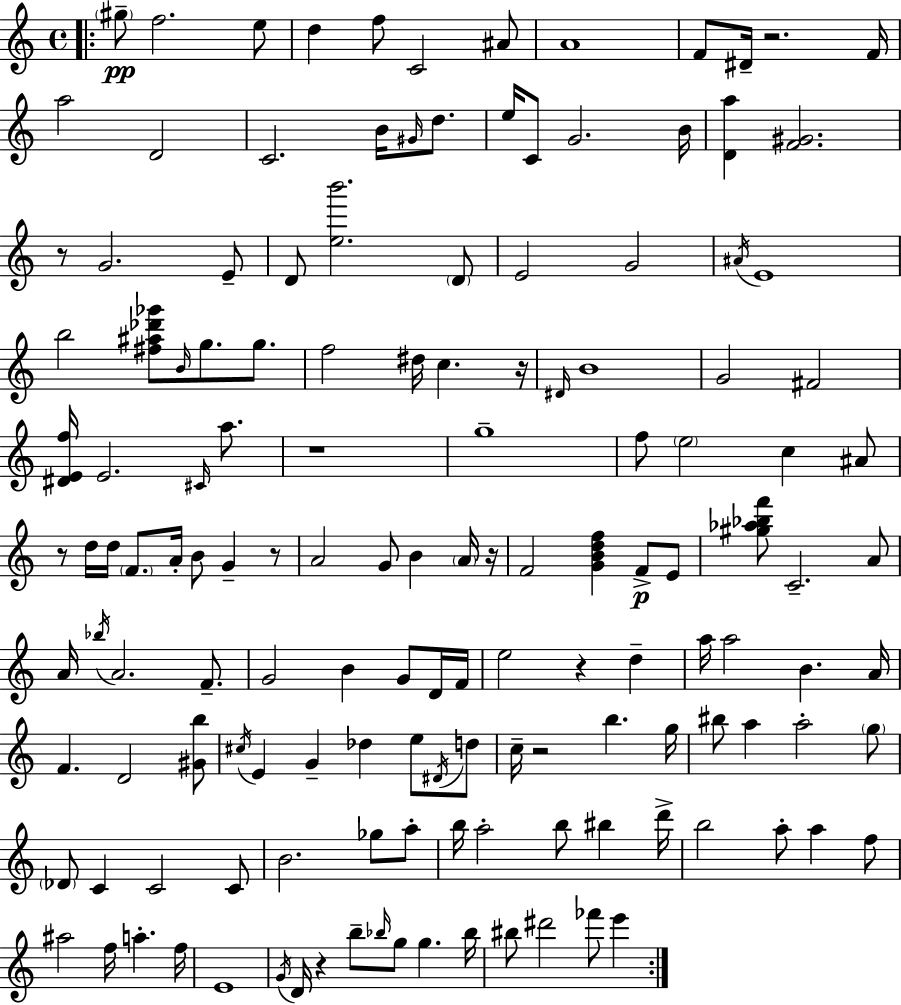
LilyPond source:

{
  \clef treble
  \time 4/4
  \defaultTimeSignature
  \key c \major
  \repeat volta 2 { \bar ".|:" \parenthesize gis''8--\pp f''2. e''8 | d''4 f''8 c'2 ais'8 | a'1 | f'8 dis'16-- r2. f'16 | \break a''2 d'2 | c'2. b'16 \grace { gis'16 } d''8. | e''16 c'8 g'2. b'16 | <d' a''>4 <f' gis'>2. | \break r8 g'2. e'8-- | d'8 <e'' b'''>2. \parenthesize d'8 | e'2 g'2 | \acciaccatura { ais'16 } e'1 | \break b''2 <fis'' ais'' des''' ges'''>8 \grace { b'16 } g''8. g''8. | f''2 dis''16 c''4. r16 | \grace { dis'16 } b'1 | g'2 fis'2 | \break <dis' e' f''>16 e'2. \grace { cis'16 } a''8. | r1 | g''1-- | f''8 \parenthesize e''2 c''4 ais'8 | \break r8 d''16 d''16 \parenthesize f'8. a'16-. b'8 g'4-- r8 | a'2 g'8 b'4 \parenthesize a'16 r16 | f'2 <g' b' d'' f''>4 f'8->\p e'8 | <gis'' aes'' bes'' f'''>8 c'2.-- a'8 | \break a'16 \acciaccatura { bes''16 } a'2. f'8.-- | g'2 b'4 g'8 d'16 f'16 | e''2 r4 d''4-- | a''16 a''2 b'4. a'16 | \break f'4. d'2 <gis' b''>8 | \acciaccatura { cis''16 } e'4 g'4-- des''4 e''8 \acciaccatura { dis'16 } d''8 | c''16-- r2 b''4. g''16 | bis''8 a''4 a''2-. \parenthesize g''8 | \break \parenthesize des'8 c'4 c'2 c'8 | b'2. ges''8 a''8-. | b''16 a''2-. b''8 bis''4 d'''16-> | b''2 a''8-. a''4 f''8 | \break ais''2 f''16 a''4.-. f''16 | e'1 | \acciaccatura { g'16 } d'16 r4 b''8-- \grace { bes''16 } g''8 g''4. bes''16 | bis''8 dis'''2 fes'''8 e'''4 | \break }
}